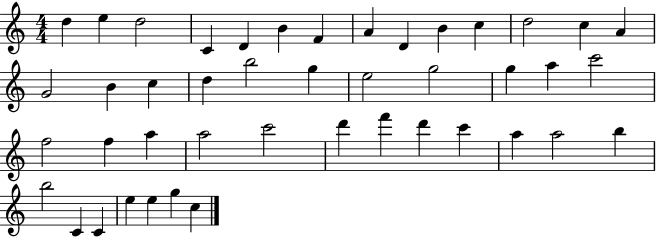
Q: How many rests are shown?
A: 0